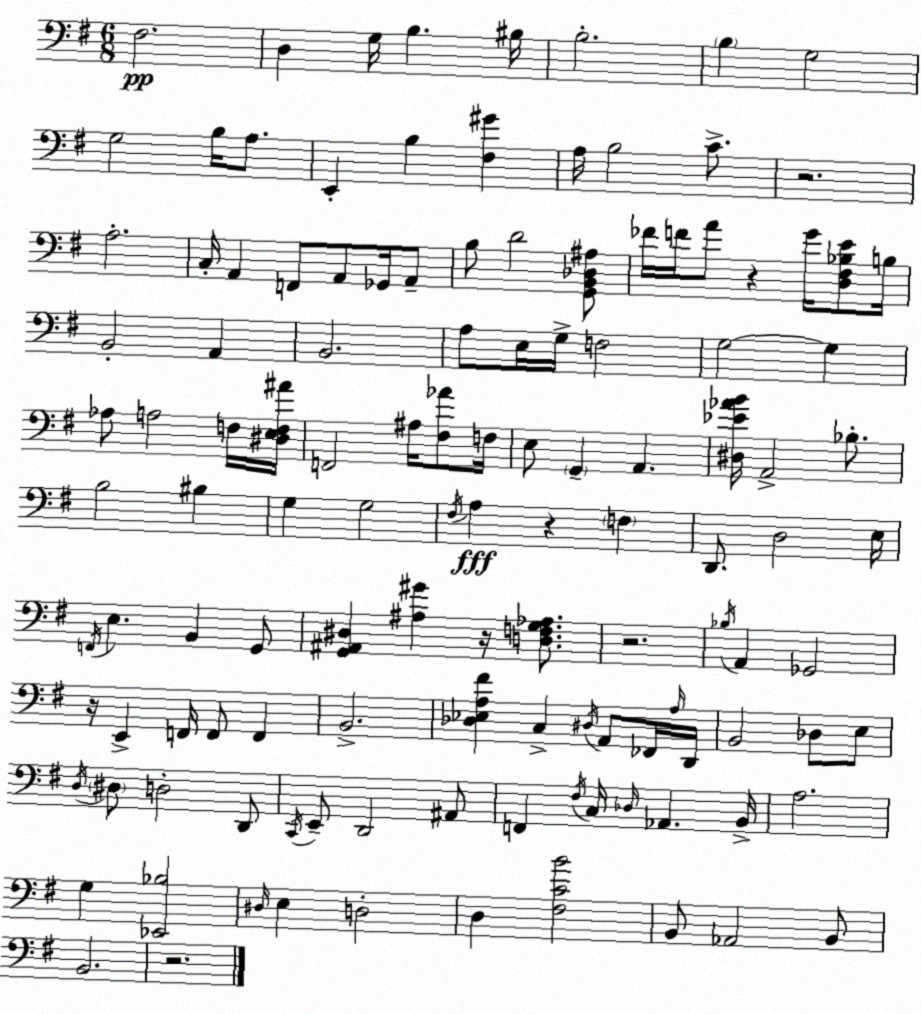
X:1
T:
M:6/8
L:1/8
K:Em clef=bass
!pp!F,6 | D,2 G,/2 B,3 ^B,/2 | .B,6 | B,2 G,4 |
G,4 B,/2 A,3/2 | .E,,2 B,2 [F,^G]2 | A,/2 B,4 !accent!C3/2 | z6 |
.A,6 | .C,/2 A,,2 =F,, A,, _G,,/2 !tenuto!A,, | B, D4 [G,,B,,_D,^A,] | _F/2 =F/2 A z2 G/2 [D,^F,_B,E] =B,/2 |
.B,,4 A,,2 | B,,6 | A, E,/2 !accent!G,/2 =F,4 | G,4- G,2 |
_A, =A,4 =F,/2 [^D,E,=F,^A]/2 | =F,,4 ^A,/2 [^F,_A] =F,/2 | E, !tenuto!G,,2 A,,3 | [^D,_E_AB]/2 !accent!=A,,4 ._B,3/2 |
B,4 ^B,2 | G,2 G,4 | {/F,/2} !fff!A,2 z2 =F,2 | D,,3/2 D,4 E,/2 |
{/=F,,/2} E,3 B,,2 G,, | [G,,^A,,^D,]2 [^A,^G]2 z/2 [=D,=F,=G,_A,]3/2 | z6 | {/_B,/2} A,,2 _G,,4 |
z/2 !accent!E,,2 =F,,/2 =F,, =F,,2 | !accent!B,,6 | [_D,_E,A,F]2 !accent!C,2 {/^D,/2} A,, _F,,/2 {A,/2} =D,,/2 | B,,4 _D, E, |
{/D,/2} ^D, .=D,4 =D,, | {/C,,/2} !tenuto!E,, D,,4 ^A,, | =F,,2 {/^F,/2} C,/2 {_D,/2} _A,,3 !accent!B,,/2 | A,6 |
G,2 [_E,,_B,]4 | {^D,/2} E,2 .=D,4 | D,2 [F,CB]4 | B,, _A,,4 B,, |
B,,6 | z6 |]